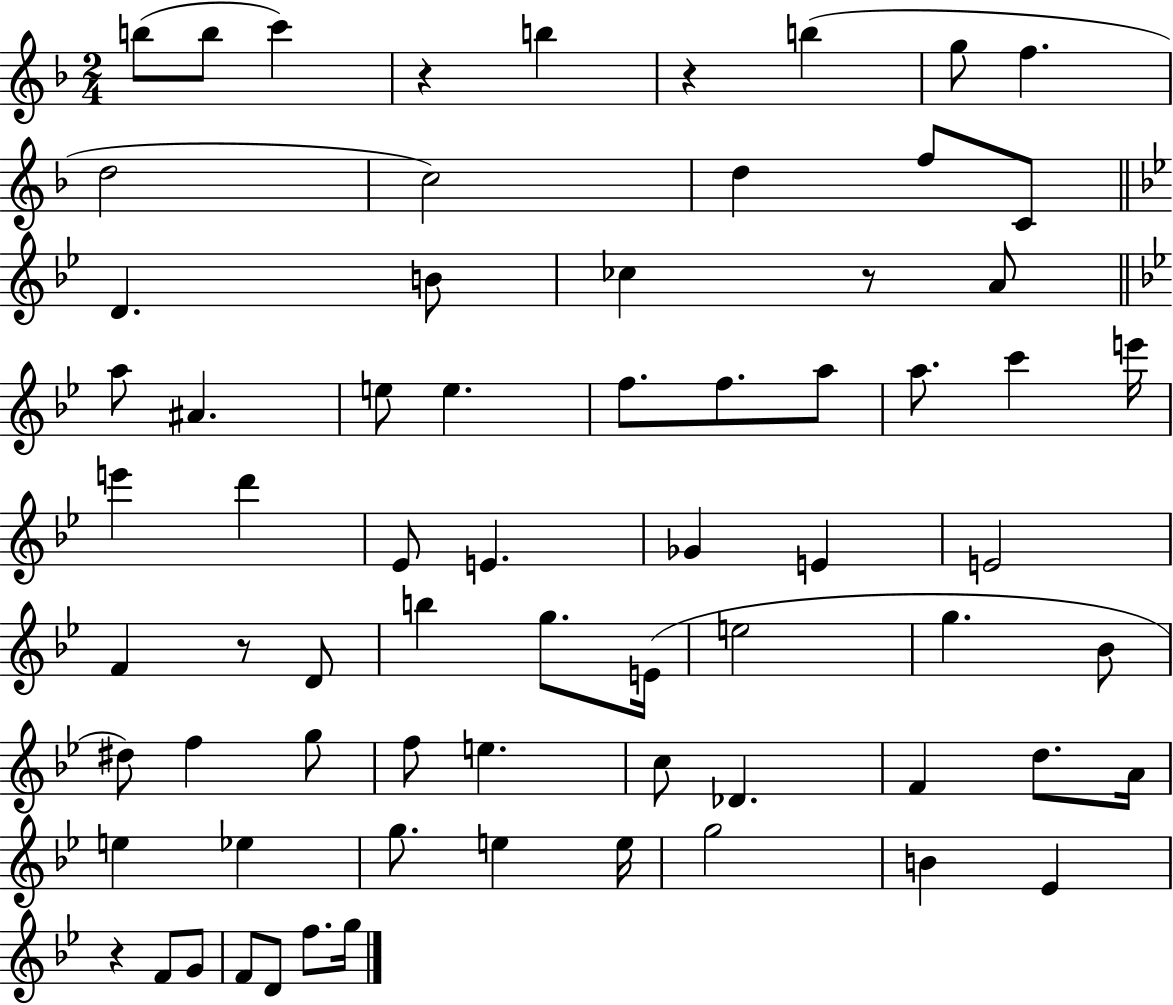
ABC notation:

X:1
T:
M:2/4
L:1/8
K:F
(=b =b c'2) | z2 =b2 | z2 (=b2 | g f3 |
d4 | c4) | d2 f C ||
K:Bb
D3 =B | _c2 z A ||
K:Gm
a ^A3 | =e =e3 | f3/2 f3/2 a | a3/2 c'2 =e'/2 |
=e'2 d'2 | E =E3 | _G2 =E2 | =E4 |
F2 z D | =b2 g3/2 (=E/2 | =e4 | g3 B |
^d) f2 g | f =e3 | c _D3 | F2 d3/2 A/2 |
=e2 _e2 | g3/2 =e2 =e/2 | g4 | =B2 E2 |
z2 F G | F D f3/2 g/2 |]